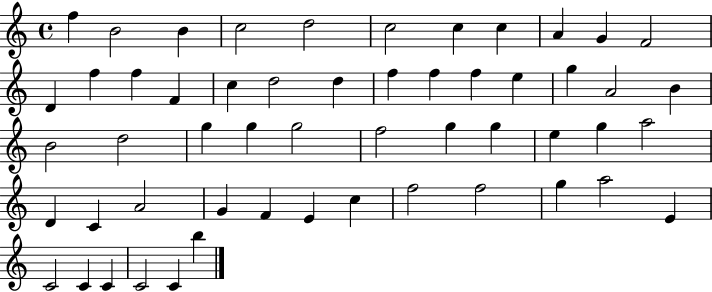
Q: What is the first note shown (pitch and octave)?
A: F5